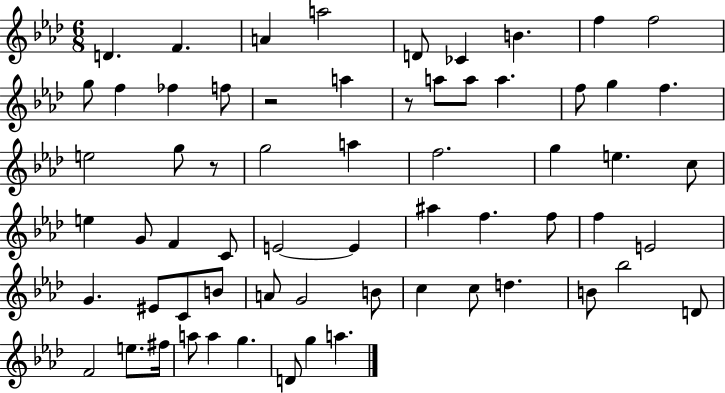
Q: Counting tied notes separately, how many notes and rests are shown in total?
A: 64